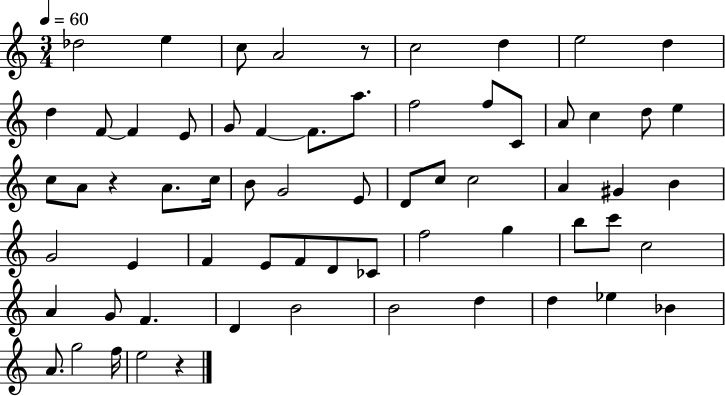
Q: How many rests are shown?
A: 3